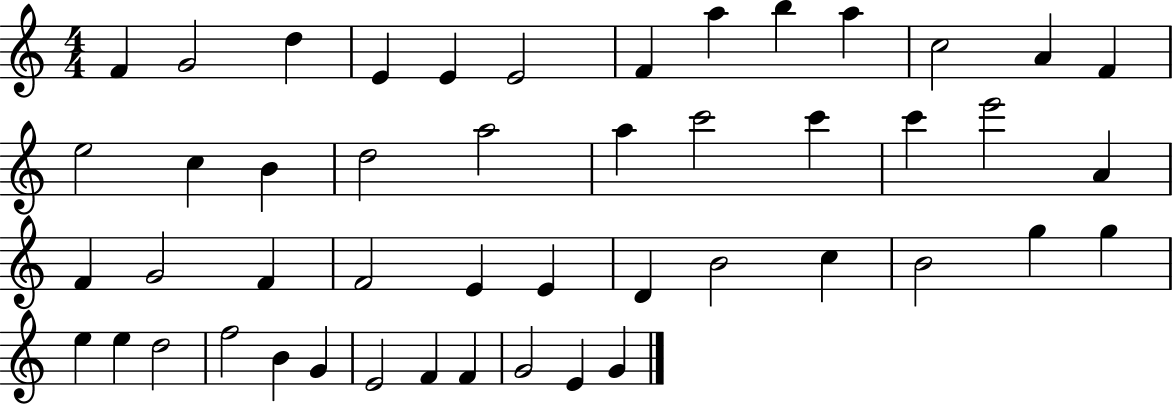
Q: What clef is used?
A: treble